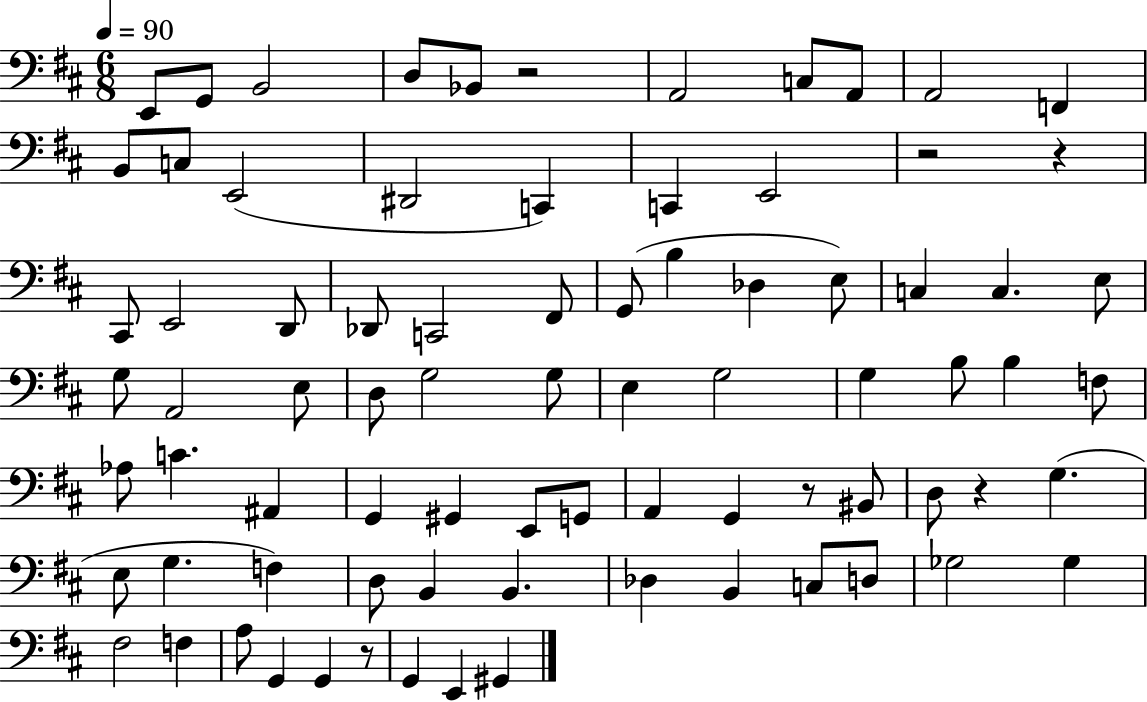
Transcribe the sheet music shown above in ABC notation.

X:1
T:
M:6/8
L:1/8
Q:1/4=90
K:D clef=bass
E,, G,, B,,4 | D, _B,, z4 | A,,4 =C, A,, | A,,4 =F,,2 |
B,, =C, (E,,4 | ^D,,4 =C,,2) | =C,,2 E,,4 | z4 z2 |
C,, E,,4 D,, | _D,, =C,,4 F,, | (G,, B,2 _D,2 E,) | =C,2 =C,3 E, |
G, A,,4 E, | D, G,4 G, | E,2 G,4 | G,2 B, B,2 =F, |
_A, =C3 ^A,,2 | G,,2 ^G,,2 E,, =G,, | A,,2 G,,2 z ^B,, | D, z2 (G,3 |
E, G,3 =F,2) | D, B,,2 B,,3 | _D,2 B,,2 =C, =D, | _G,4 _G,2 |
F,4 =F,2 | A, G,,2 G,,2 z | G,,2 E,,2 ^G,,2 |]